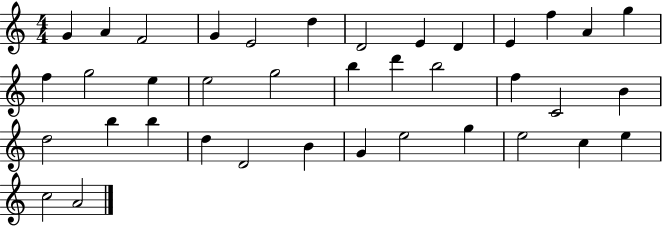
G4/q A4/q F4/h G4/q E4/h D5/q D4/h E4/q D4/q E4/q F5/q A4/q G5/q F5/q G5/h E5/q E5/h G5/h B5/q D6/q B5/h F5/q C4/h B4/q D5/h B5/q B5/q D5/q D4/h B4/q G4/q E5/h G5/q E5/h C5/q E5/q C5/h A4/h